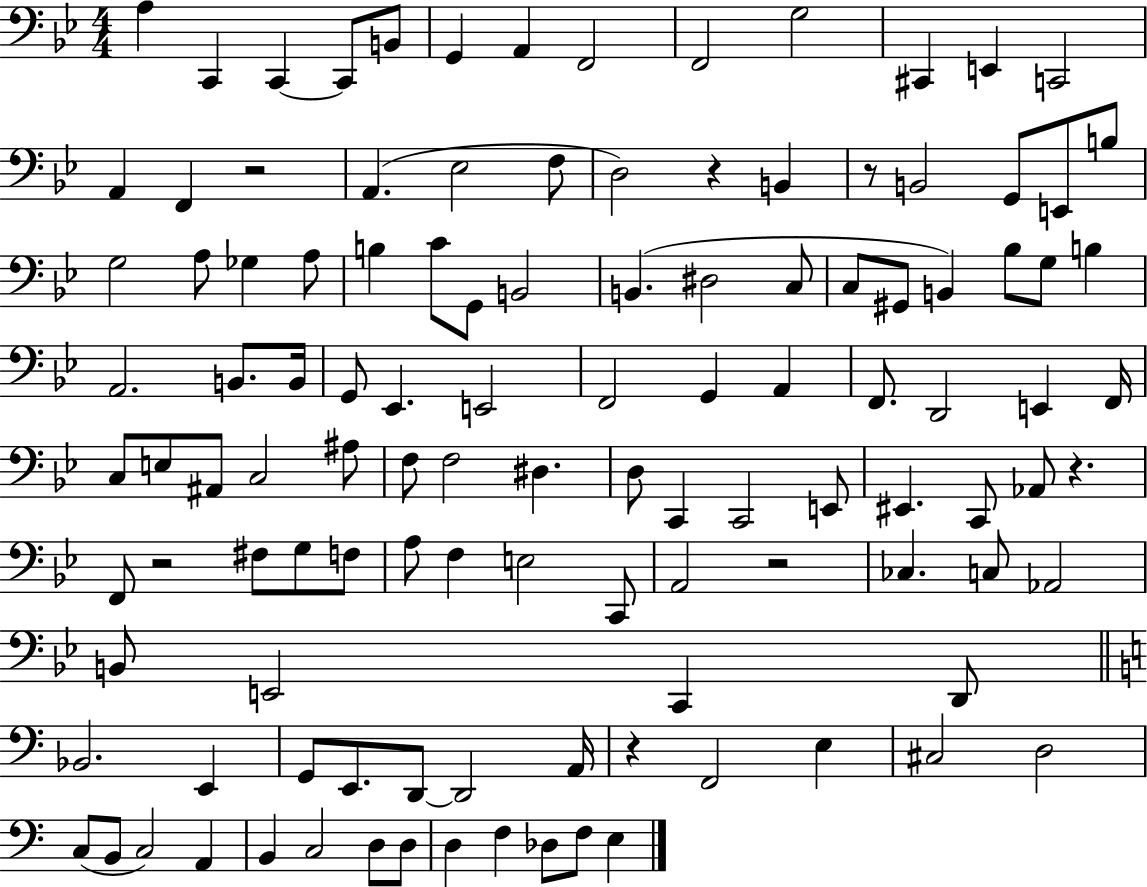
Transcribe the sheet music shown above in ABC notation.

X:1
T:
M:4/4
L:1/8
K:Bb clef=bass
A,2 C,,2 C,,2- C,, =B,, | G,,2 A,,2 F,,4 | F,,4 G,4 | ^C,,2 =E,,2 =C,,4 |
A,,2 F,,2 z4 | (A,,3 E,4 F, | D,4) z2 =B,,2 | z =B,,4 G,, =E,, =B, |
G,4 A, _G,2 A, | =B,2 C G,, =B,,4 | (=B,,3 ^D,4 C, | C, ^G,, =B,,2) _B, =G, =B,2 |
A,,6 =B,,3/2 =B,,/2 | G,, E,,3 =E,,4 | F,,4 G,,2 A,,2 | F,,3/2 D,,4 =E,,2 F,,/2 |
C, =E, ^A,, C,4 ^A, | F, F,4 ^D,3 | D, C,,2 C,,4 =E,, | ^E,,3 C,, _A,, z3 |
F,, z4 ^F, G, =F, | A, F,2 =E,4 C,, | A,,4 z4 | _C,3 =C, _A,,4 |
=B,, =E,,4 C,,2 D,, ||
K:C clef=bass
_B,,6 E,,2 | G,, E,,3/2 D,,- D,,4 A,,/2 | z2 F,,4 E,2 | ^C,4 D,4 |
(C, B,, C,4) A,,2 | B,,2 C,4 D, D, | D,2 F,2 _D, F, E,2 |]